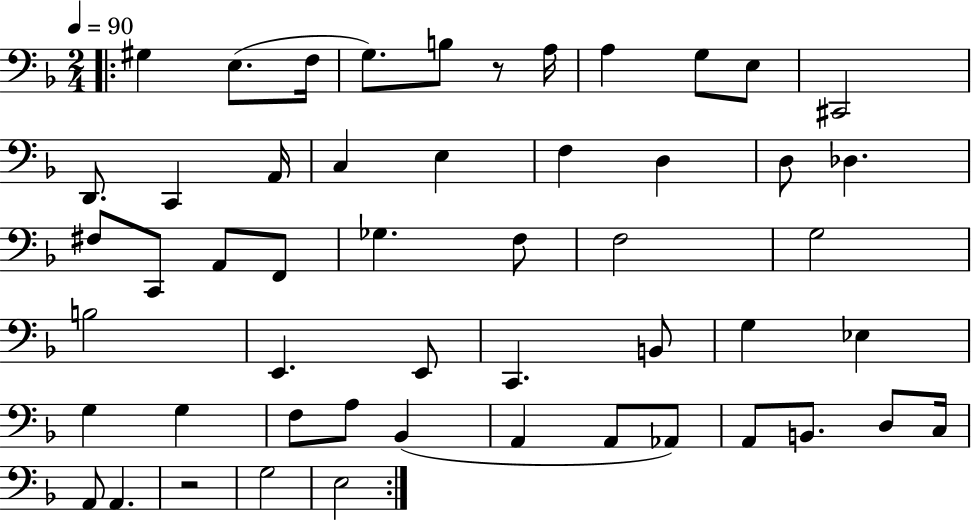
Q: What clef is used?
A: bass